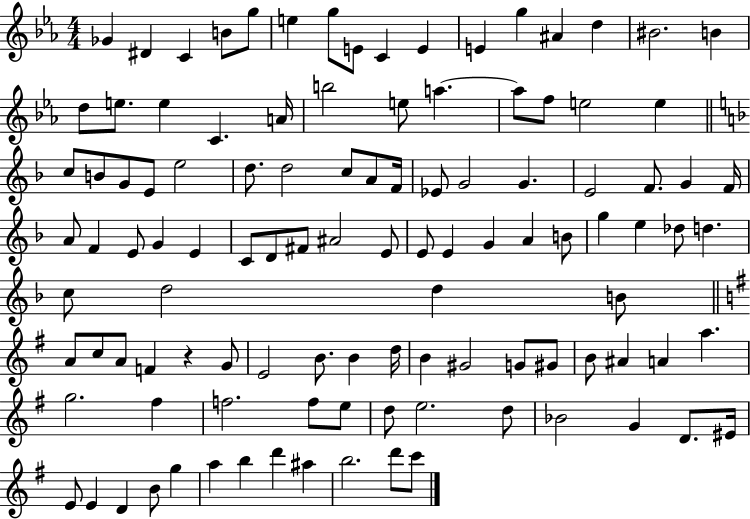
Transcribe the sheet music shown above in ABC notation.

X:1
T:
M:4/4
L:1/8
K:Eb
_G2 ^D2 C2 =B =g | =e2 g =E C2 =E2 | =E2 g2 ^A2 d2 | ^B6 =B2 |
d =e3/2 =e2 C3 =A/2 | =b4 =e =a3- | =a f =e4 =e2 ||
K:Dm
c =B G E e4 | d3/2 d4 c A F/2 | _E G4 G3 | E4 F3/2 G2 F/2 |
A F2 E G2 E2 | C D ^F ^A4 E | E E2 G2 A2 =B | g2 e2 _d =d3 |
c d4 d2 =B ||
K:G
A c A =F2 z2 G | E4 B3/2 B2 d/2 | B2 ^G4 =G ^G | B ^A2 =A2 =a3 |
g6 f2 | =f6 =f e | d e6 d | _B4 G2 D3/2 ^E/2 |
E E2 D2 B g2 | a2 b2 d'2 ^a2 | b6 d' c' |]